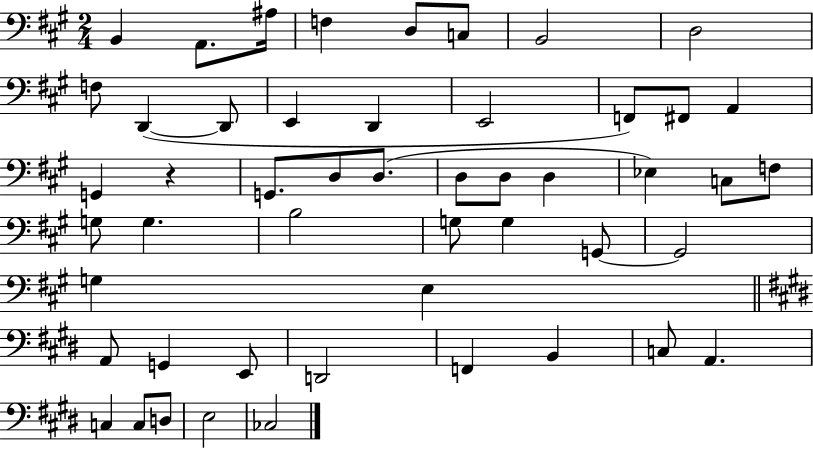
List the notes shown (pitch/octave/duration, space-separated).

B2/q A2/e. A#3/s F3/q D3/e C3/e B2/h D3/h F3/e D2/q D2/e E2/q D2/q E2/h F2/e F#2/e A2/q G2/q R/q G2/e. D3/e D3/e. D3/e D3/e D3/q Eb3/q C3/e F3/e G3/e G3/q. B3/h G3/e G3/q G2/e G2/h G3/q E3/q A2/e G2/q E2/e D2/h F2/q B2/q C3/e A2/q. C3/q C3/e D3/e E3/h Cb3/h